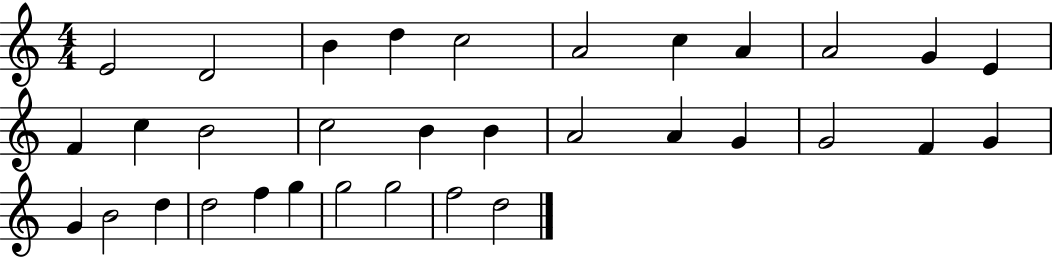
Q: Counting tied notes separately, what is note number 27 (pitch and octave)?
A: D5